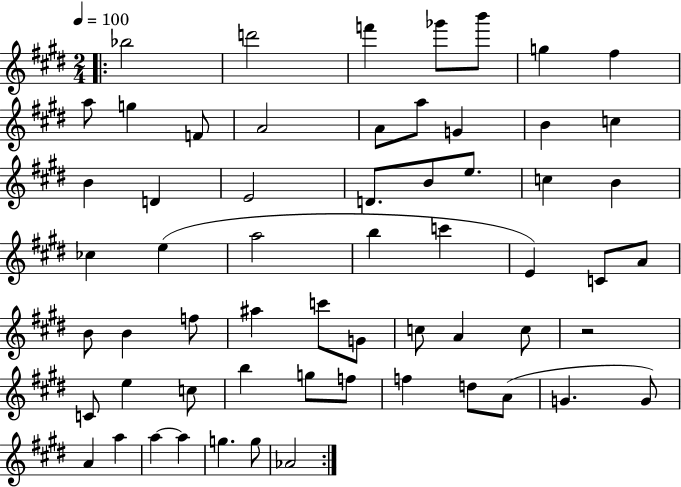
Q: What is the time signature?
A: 2/4